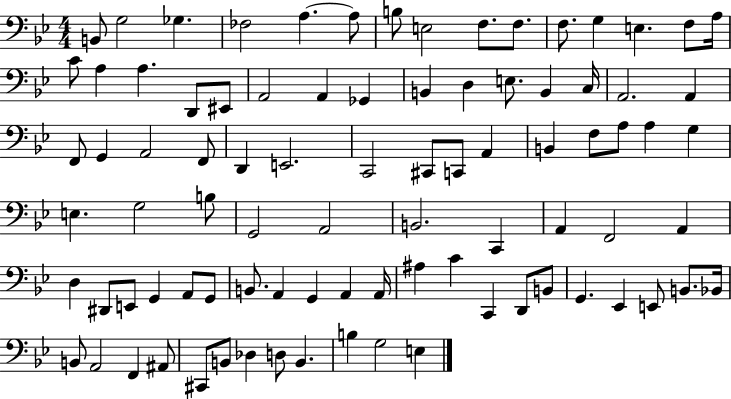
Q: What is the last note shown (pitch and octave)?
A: E3